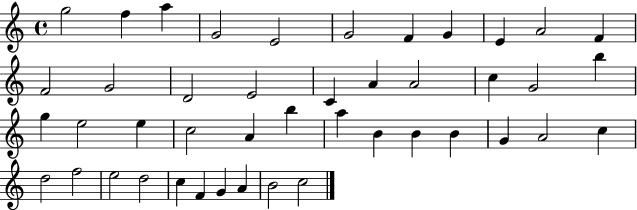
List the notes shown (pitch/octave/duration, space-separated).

G5/h F5/q A5/q G4/h E4/h G4/h F4/q G4/q E4/q A4/h F4/q F4/h G4/h D4/h E4/h C4/q A4/q A4/h C5/q G4/h B5/q G5/q E5/h E5/q C5/h A4/q B5/q A5/q B4/q B4/q B4/q G4/q A4/h C5/q D5/h F5/h E5/h D5/h C5/q F4/q G4/q A4/q B4/h C5/h